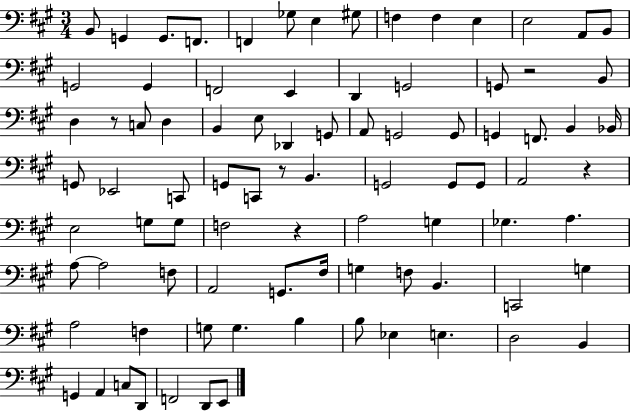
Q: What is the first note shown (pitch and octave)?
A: B2